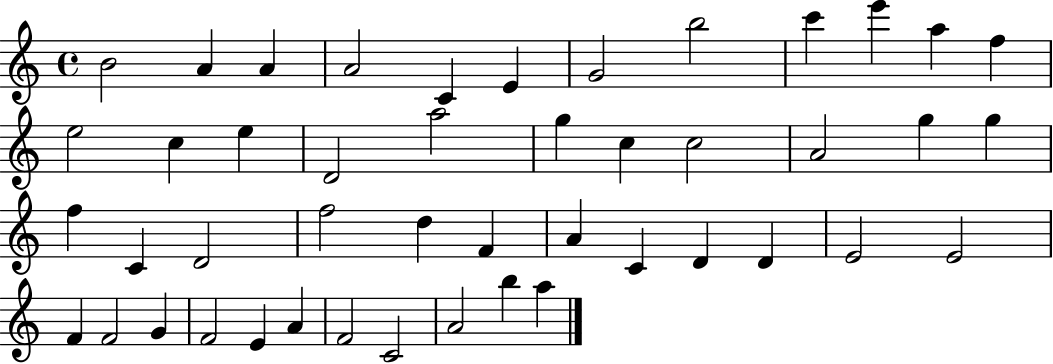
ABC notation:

X:1
T:
M:C
L:1/8
K:C
B4 A2 A2 | A4 C2 E2 | G4 b4 | c'2 e'2 a2 f2 |
e4 c2 e2 | D4 a4 | g2 c2 c4 | A4 g2 g2 |
f2 C2 D4 | f4 d2 F2 | A2 C2 D2 D2 | E4 E4 |
F2 F4 G2 | F4 E2 A2 | F4 C4 | A4 b2 a2 |]